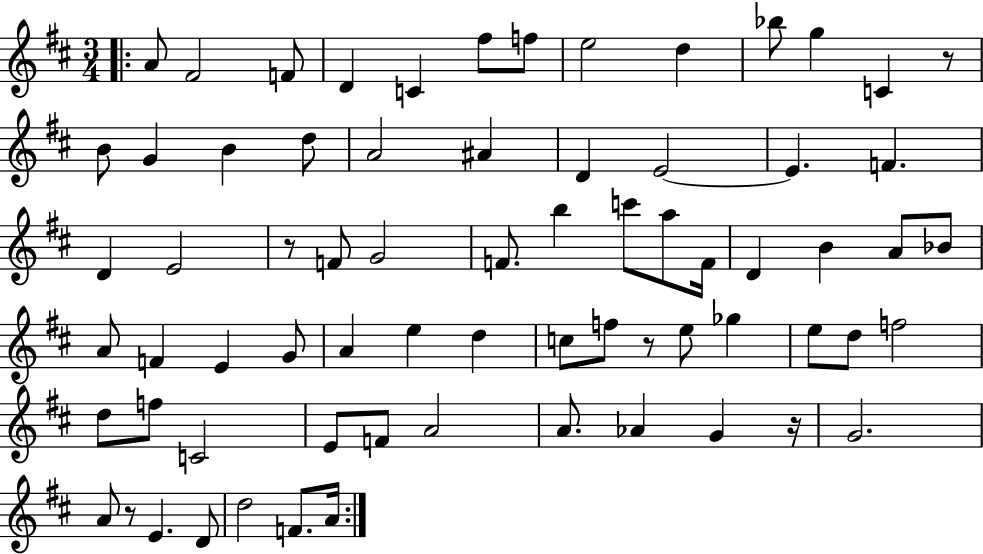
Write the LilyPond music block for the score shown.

{
  \clef treble
  \numericTimeSignature
  \time 3/4
  \key d \major
  \repeat volta 2 { \bar ".|:" a'8 fis'2 f'8 | d'4 c'4 fis''8 f''8 | e''2 d''4 | bes''8 g''4 c'4 r8 | \break b'8 g'4 b'4 d''8 | a'2 ais'4 | d'4 e'2~ | e'4. f'4. | \break d'4 e'2 | r8 f'8 g'2 | f'8. b''4 c'''8 a''8 f'16 | d'4 b'4 a'8 bes'8 | \break a'8 f'4 e'4 g'8 | a'4 e''4 d''4 | c''8 f''8 r8 e''8 ges''4 | e''8 d''8 f''2 | \break d''8 f''8 c'2 | e'8 f'8 a'2 | a'8. aes'4 g'4 r16 | g'2. | \break a'8 r8 e'4. d'8 | d''2 f'8. a'16 | }
}